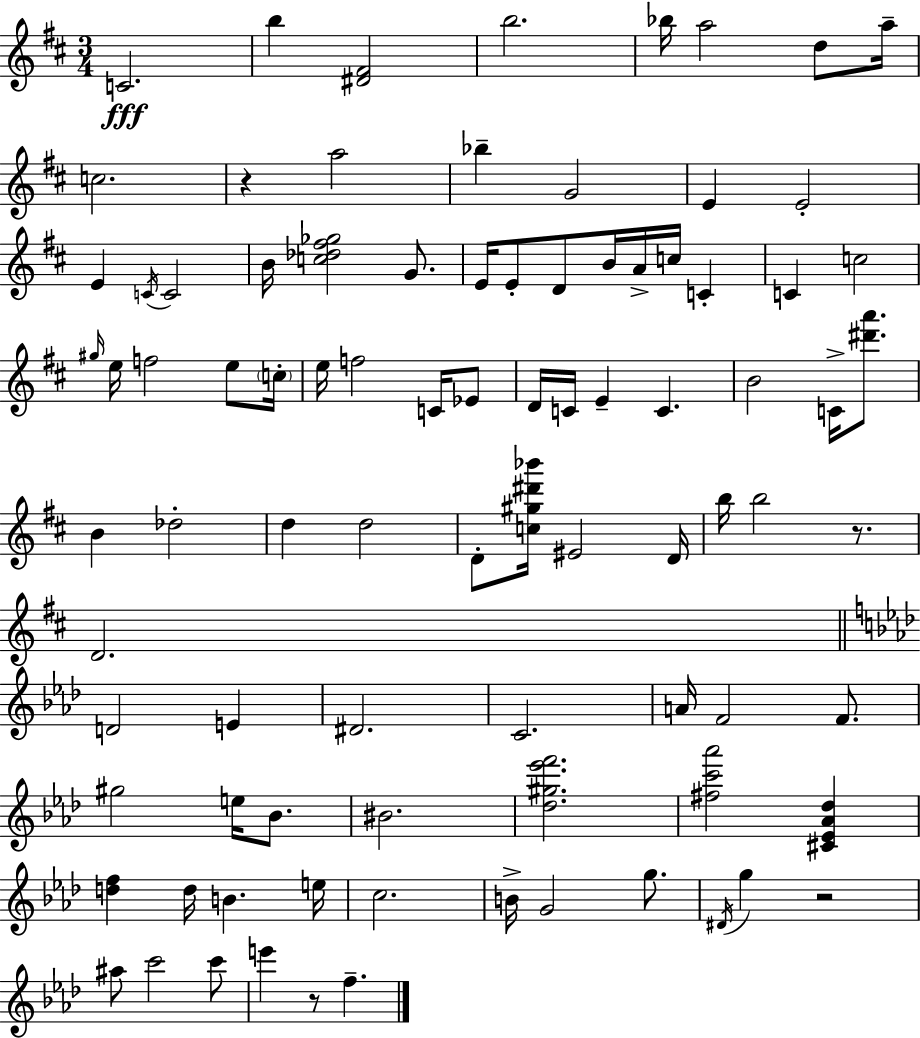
C4/h. B5/q [D#4,F#4]/h B5/h. Bb5/s A5/h D5/e A5/s C5/h. R/q A5/h Bb5/q G4/h E4/q E4/h E4/q {C4/s} C4/h B4/s [C5,Db5,F#5,Gb5]/h G4/e. E4/s E4/e D4/e B4/s A4/s C5/s C4/q C4/q C5/h {G#5/s} E5/s F5/h E5/e C5/s E5/s F5/h C4/s Eb4/e D4/s C4/s E4/q C4/q. B4/h C4/s [D#6,A6]/e. B4/q Db5/h D5/q D5/h D4/e [C5,G#5,D#6,Bb6]/s E#4/h D4/s B5/s B5/h R/e. D4/h. D4/h E4/q D#4/h. C4/h. A4/s F4/h F4/e. G#5/h E5/s Bb4/e. B#4/h. [Db5,G#5,Eb6,F6]/h. [F#5,C6,Ab6]/h [C#4,Eb4,Ab4,Db5]/q [D5,F5]/q D5/s B4/q. E5/s C5/h. B4/s G4/h G5/e. {D#4/s} G5/q R/h A#5/e C6/h C6/e E6/q R/e F5/q.